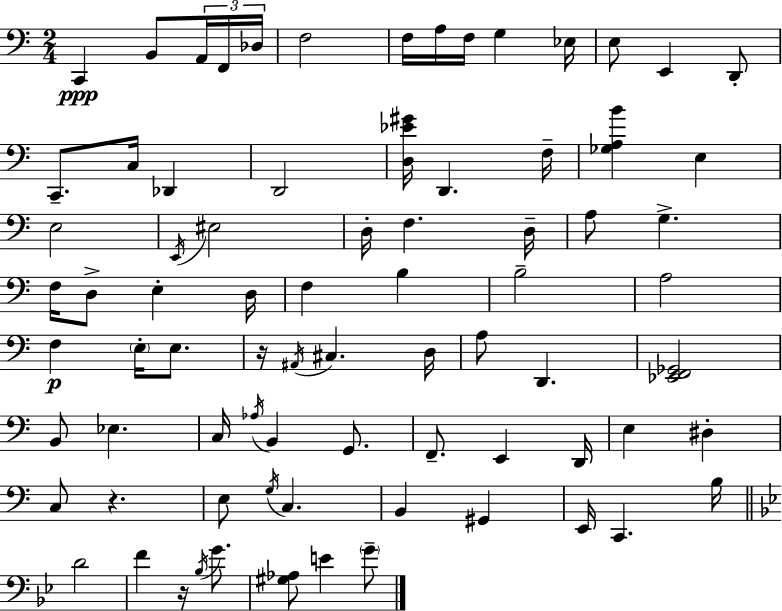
X:1
T:
M:2/4
L:1/8
K:C clef=bass
!ppp!C,,2 B,, (3A,,/2 F,,/2 _D,/2 | F,4 | F,/2 A,/2 F,/2 G,2 _E,/2 | E, E,,2 .D,, |
!tenuto!C,,3/2 C,/2 _D,,2 | D,,4 | [D,_E^G]/2 D,,3 !tenuto!F,/2 | [_G,A,B]2 E,2 |
E,4 | {/E,,/2} ^E,4 | .D,/2 F,3 !tenuto!D,/2 | A, !accent!G,3 |
F,/2 !accent!D, .E,2 D,/2 | F,2 B,2 | !tenuto!B,4 | A,4 |
!p!F,2 .E,/2 E,3/2 | z/2 {/^A,,/2} ^C,3 D,/2 | A, D,,3 | [_E,,F,,_G,,]4 |
B,, _E,3 | C,/2 {/_A,/2} B,,2 G,,3/2 | !tenuto!F,,3/2 E,,2 D,,/2 | E,2 .^D,2 |
C, z3 | E, {/G,/2} C,3 | B,,2 ^G,,2 | E,,/2 C,,3 B,/2 ||
K:Bb clef=bass
D4 | F2 z/2 {/B,/2} G3/2 | [^G,_A,] =E2 !tenuto!=G |]